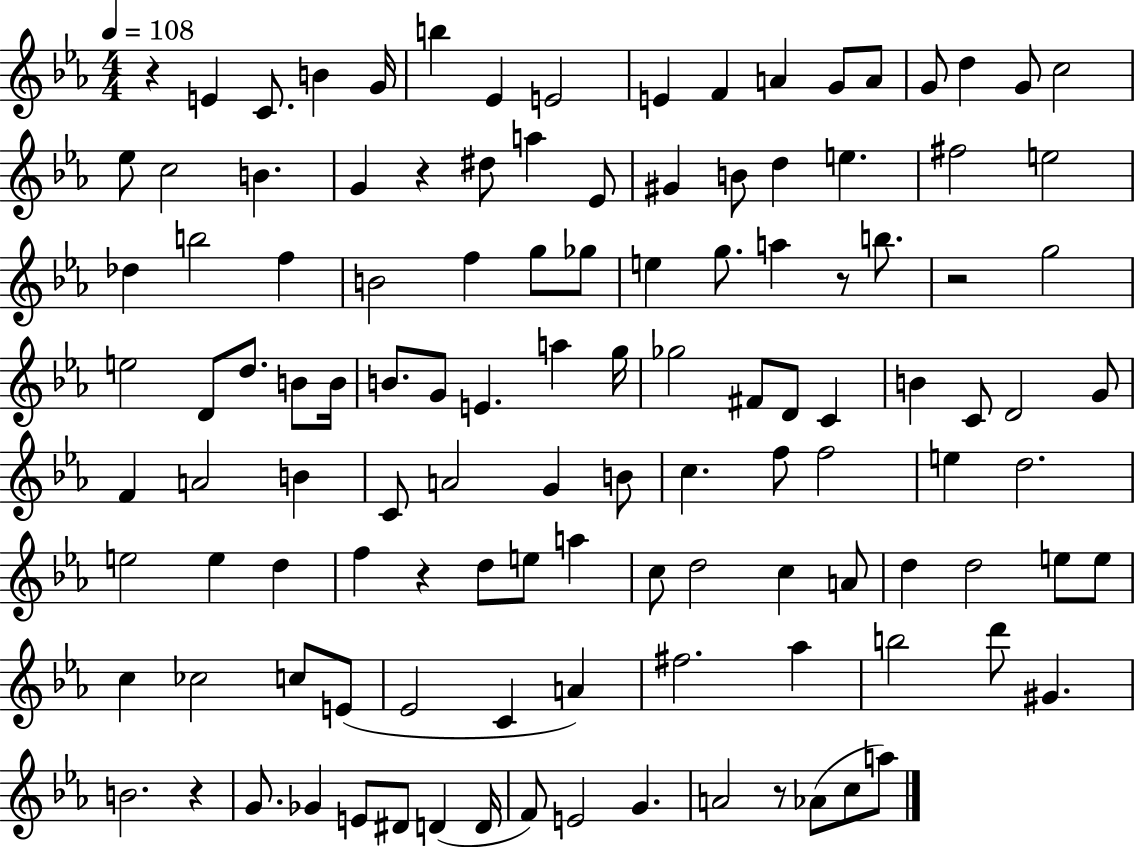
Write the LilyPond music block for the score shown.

{
  \clef treble
  \numericTimeSignature
  \time 4/4
  \key ees \major
  \tempo 4 = 108
  r4 e'4 c'8. b'4 g'16 | b''4 ees'4 e'2 | e'4 f'4 a'4 g'8 a'8 | g'8 d''4 g'8 c''2 | \break ees''8 c''2 b'4. | g'4 r4 dis''8 a''4 ees'8 | gis'4 b'8 d''4 e''4. | fis''2 e''2 | \break des''4 b''2 f''4 | b'2 f''4 g''8 ges''8 | e''4 g''8. a''4 r8 b''8. | r2 g''2 | \break e''2 d'8 d''8. b'8 b'16 | b'8. g'8 e'4. a''4 g''16 | ges''2 fis'8 d'8 c'4 | b'4 c'8 d'2 g'8 | \break f'4 a'2 b'4 | c'8 a'2 g'4 b'8 | c''4. f''8 f''2 | e''4 d''2. | \break e''2 e''4 d''4 | f''4 r4 d''8 e''8 a''4 | c''8 d''2 c''4 a'8 | d''4 d''2 e''8 e''8 | \break c''4 ces''2 c''8 e'8( | ees'2 c'4 a'4) | fis''2. aes''4 | b''2 d'''8 gis'4. | \break b'2. r4 | g'8. ges'4 e'8 dis'8 d'4( d'16 | f'8) e'2 g'4. | a'2 r8 aes'8( c''8 a''8) | \break \bar "|."
}